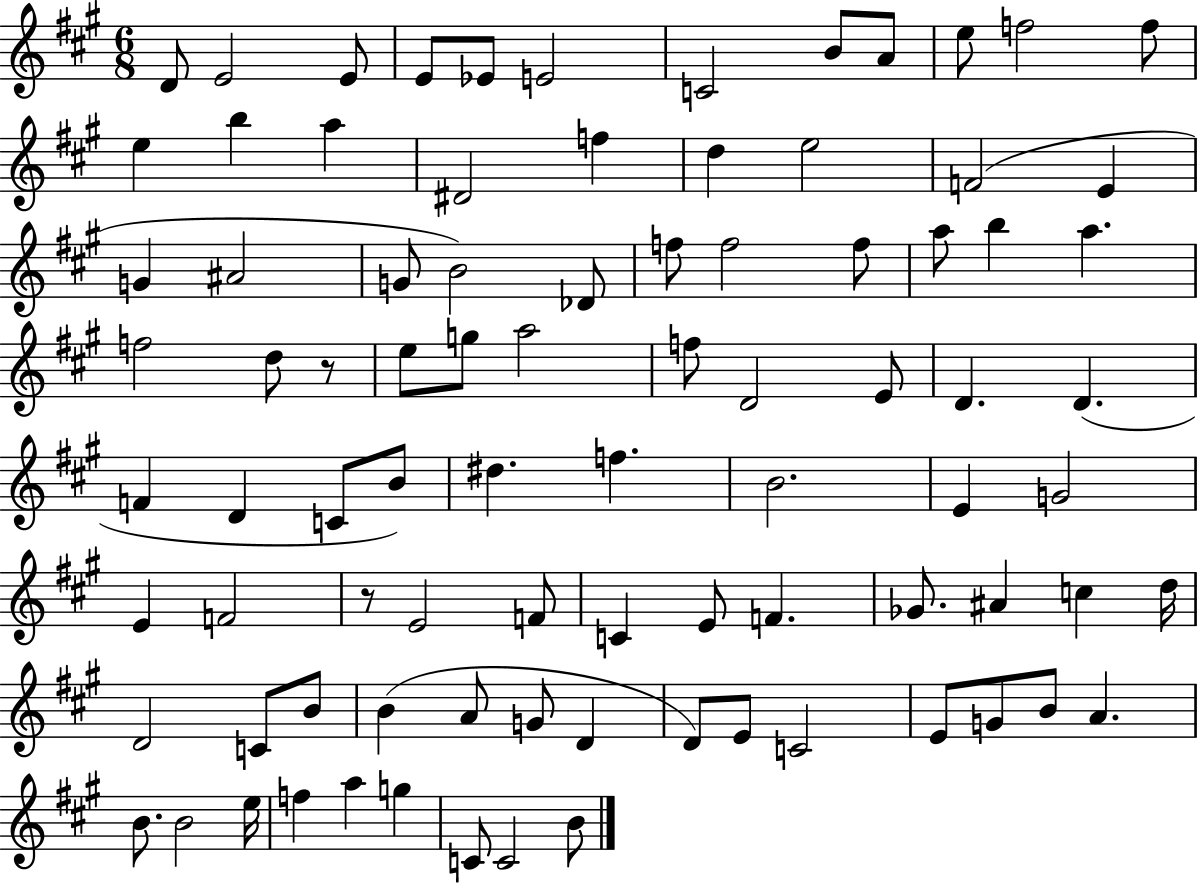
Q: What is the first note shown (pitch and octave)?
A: D4